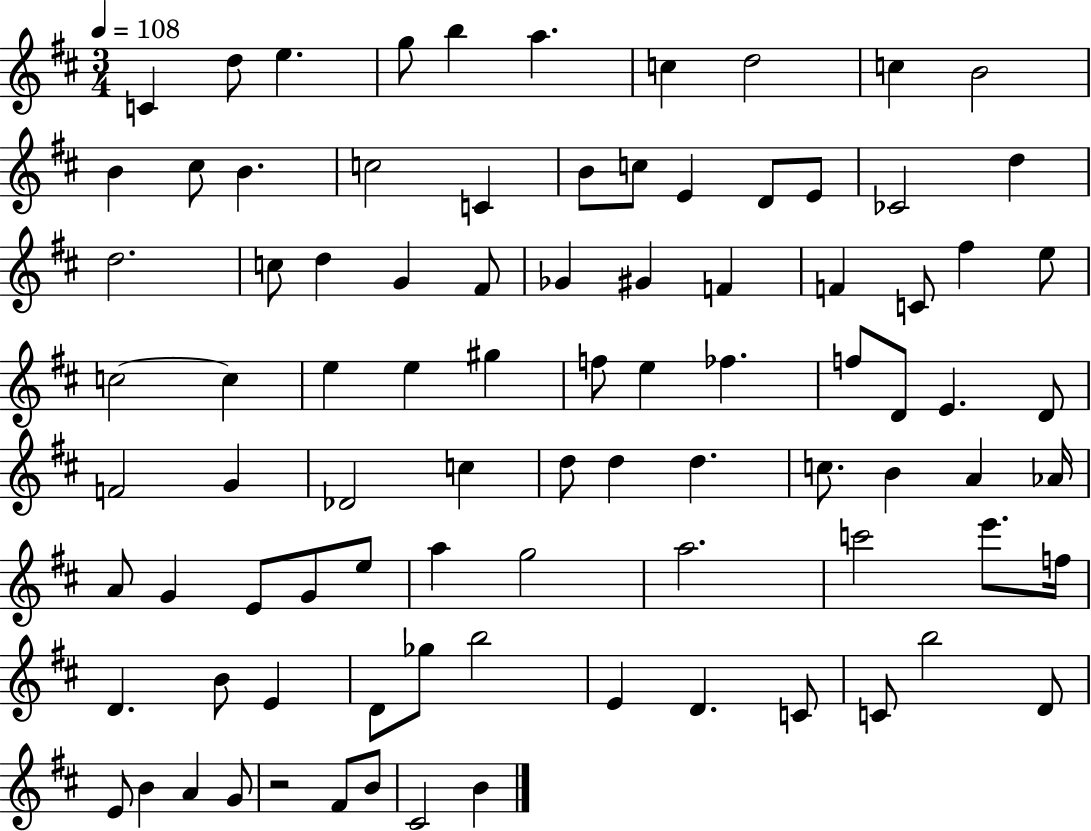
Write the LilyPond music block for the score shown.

{
  \clef treble
  \numericTimeSignature
  \time 3/4
  \key d \major
  \tempo 4 = 108
  c'4 d''8 e''4. | g''8 b''4 a''4. | c''4 d''2 | c''4 b'2 | \break b'4 cis''8 b'4. | c''2 c'4 | b'8 c''8 e'4 d'8 e'8 | ces'2 d''4 | \break d''2. | c''8 d''4 g'4 fis'8 | ges'4 gis'4 f'4 | f'4 c'8 fis''4 e''8 | \break c''2~ c''4 | e''4 e''4 gis''4 | f''8 e''4 fes''4. | f''8 d'8 e'4. d'8 | \break f'2 g'4 | des'2 c''4 | d''8 d''4 d''4. | c''8. b'4 a'4 aes'16 | \break a'8 g'4 e'8 g'8 e''8 | a''4 g''2 | a''2. | c'''2 e'''8. f''16 | \break d'4. b'8 e'4 | d'8 ges''8 b''2 | e'4 d'4. c'8 | c'8 b''2 d'8 | \break e'8 b'4 a'4 g'8 | r2 fis'8 b'8 | cis'2 b'4 | \bar "|."
}